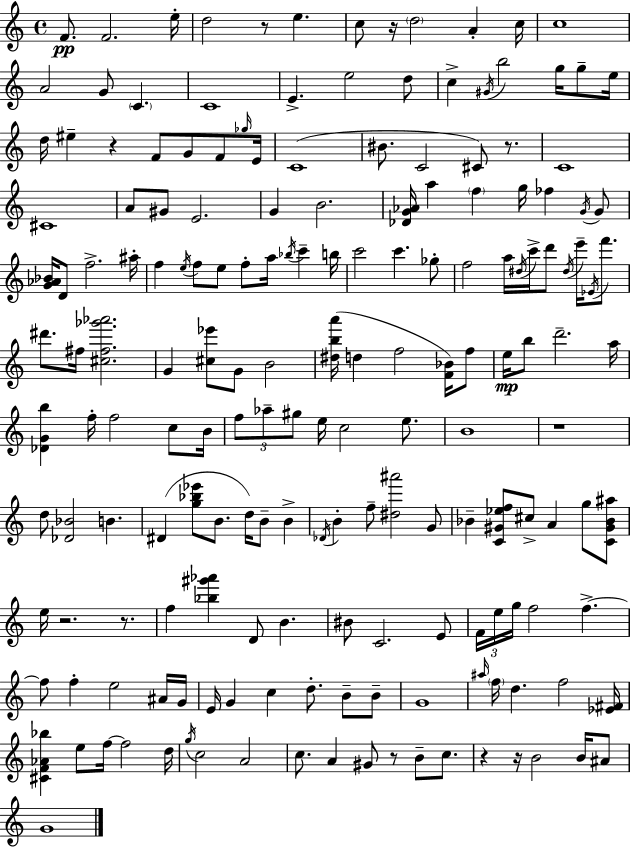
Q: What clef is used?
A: treble